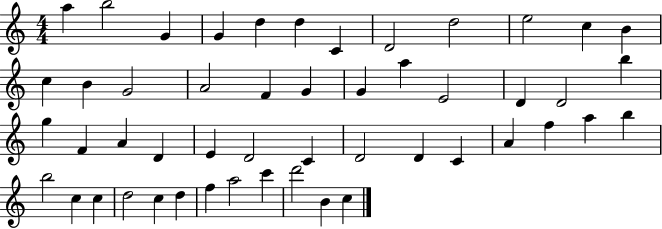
{
  \clef treble
  \numericTimeSignature
  \time 4/4
  \key c \major
  a''4 b''2 g'4 | g'4 d''4 d''4 c'4 | d'2 d''2 | e''2 c''4 b'4 | \break c''4 b'4 g'2 | a'2 f'4 g'4 | g'4 a''4 e'2 | d'4 d'2 b''4 | \break g''4 f'4 a'4 d'4 | e'4 d'2 c'4 | d'2 d'4 c'4 | a'4 f''4 a''4 b''4 | \break b''2 c''4 c''4 | d''2 c''4 d''4 | f''4 a''2 c'''4 | d'''2 b'4 c''4 | \break \bar "|."
}